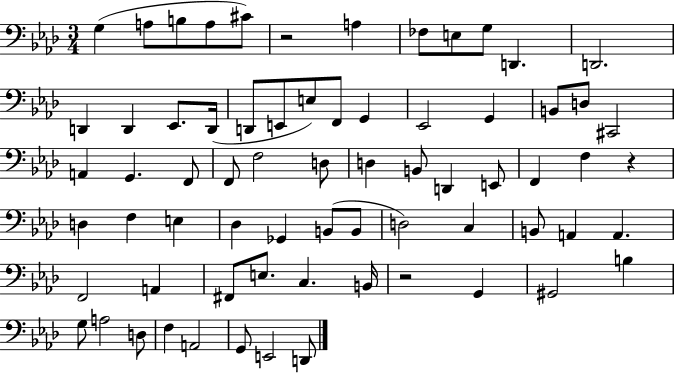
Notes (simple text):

G3/q A3/e B3/e A3/e C#4/e R/h A3/q Fb3/e E3/e G3/e D2/q. D2/h. D2/q D2/q Eb2/e. D2/s D2/e E2/e E3/e F2/e G2/q Eb2/h G2/q B2/e D3/e C#2/h A2/q G2/q. F2/e F2/e F3/h D3/e D3/q B2/e D2/q E2/e F2/q F3/q R/q D3/q F3/q E3/q Db3/q Gb2/q B2/e B2/e D3/h C3/q B2/e A2/q A2/q. F2/h A2/q F#2/e E3/e. C3/q. B2/s R/h G2/q G#2/h B3/q G3/e A3/h D3/e F3/q A2/h G2/e E2/h D2/e